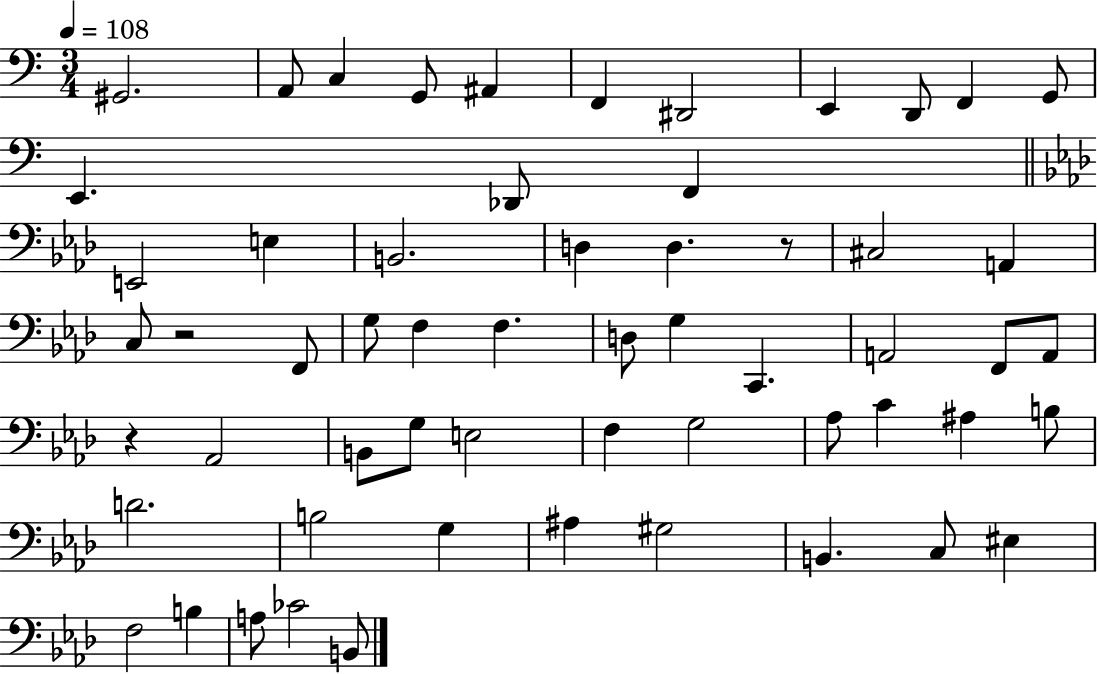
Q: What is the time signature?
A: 3/4